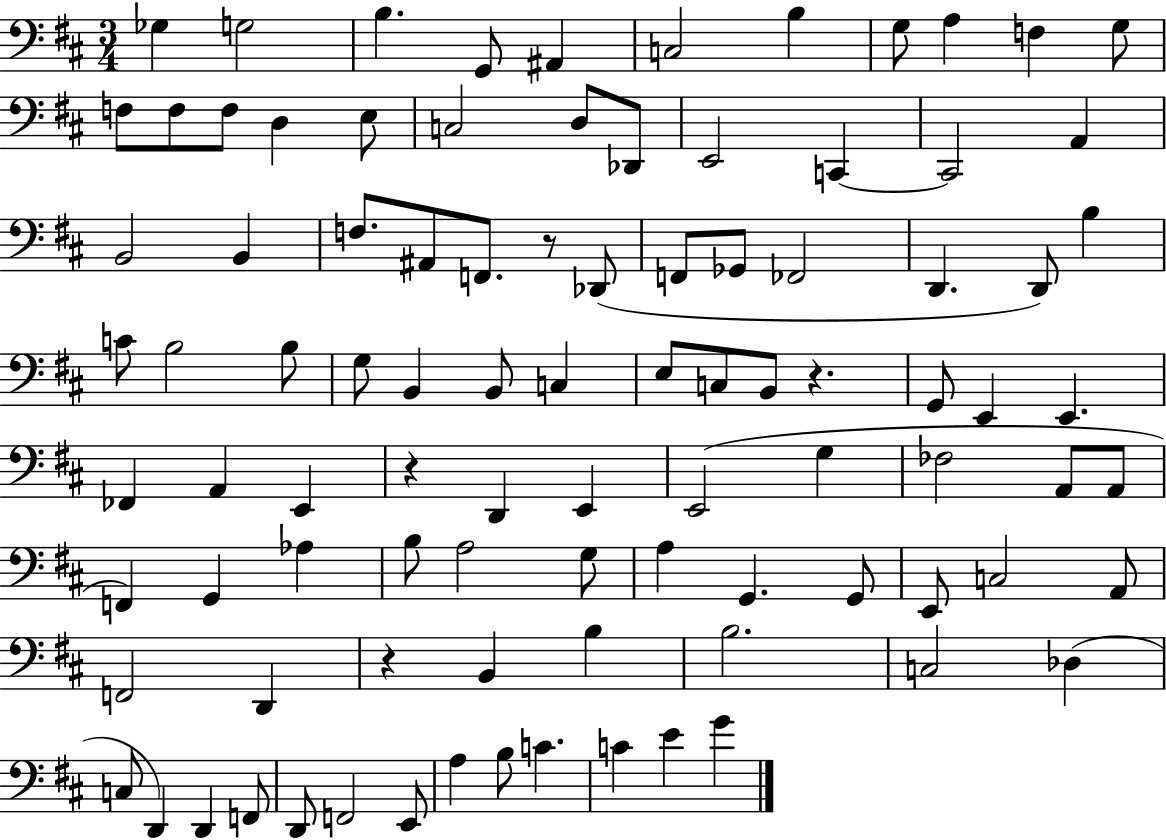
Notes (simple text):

Gb3/q G3/h B3/q. G2/e A#2/q C3/h B3/q G3/e A3/q F3/q G3/e F3/e F3/e F3/e D3/q E3/e C3/h D3/e Db2/e E2/h C2/q C2/h A2/q B2/h B2/q F3/e. A#2/e F2/e. R/e Db2/e F2/e Gb2/e Fb2/h D2/q. D2/e B3/q C4/e B3/h B3/e G3/e B2/q B2/e C3/q E3/e C3/e B2/e R/q. G2/e E2/q E2/q. Fb2/q A2/q E2/q R/q D2/q E2/q E2/h G3/q Fb3/h A2/e A2/e F2/q G2/q Ab3/q B3/e A3/h G3/e A3/q G2/q. G2/e E2/e C3/h A2/e F2/h D2/q R/q B2/q B3/q B3/h. C3/h Db3/q C3/e D2/q D2/q F2/e D2/e F2/h E2/e A3/q B3/e C4/q. C4/q E4/q G4/q